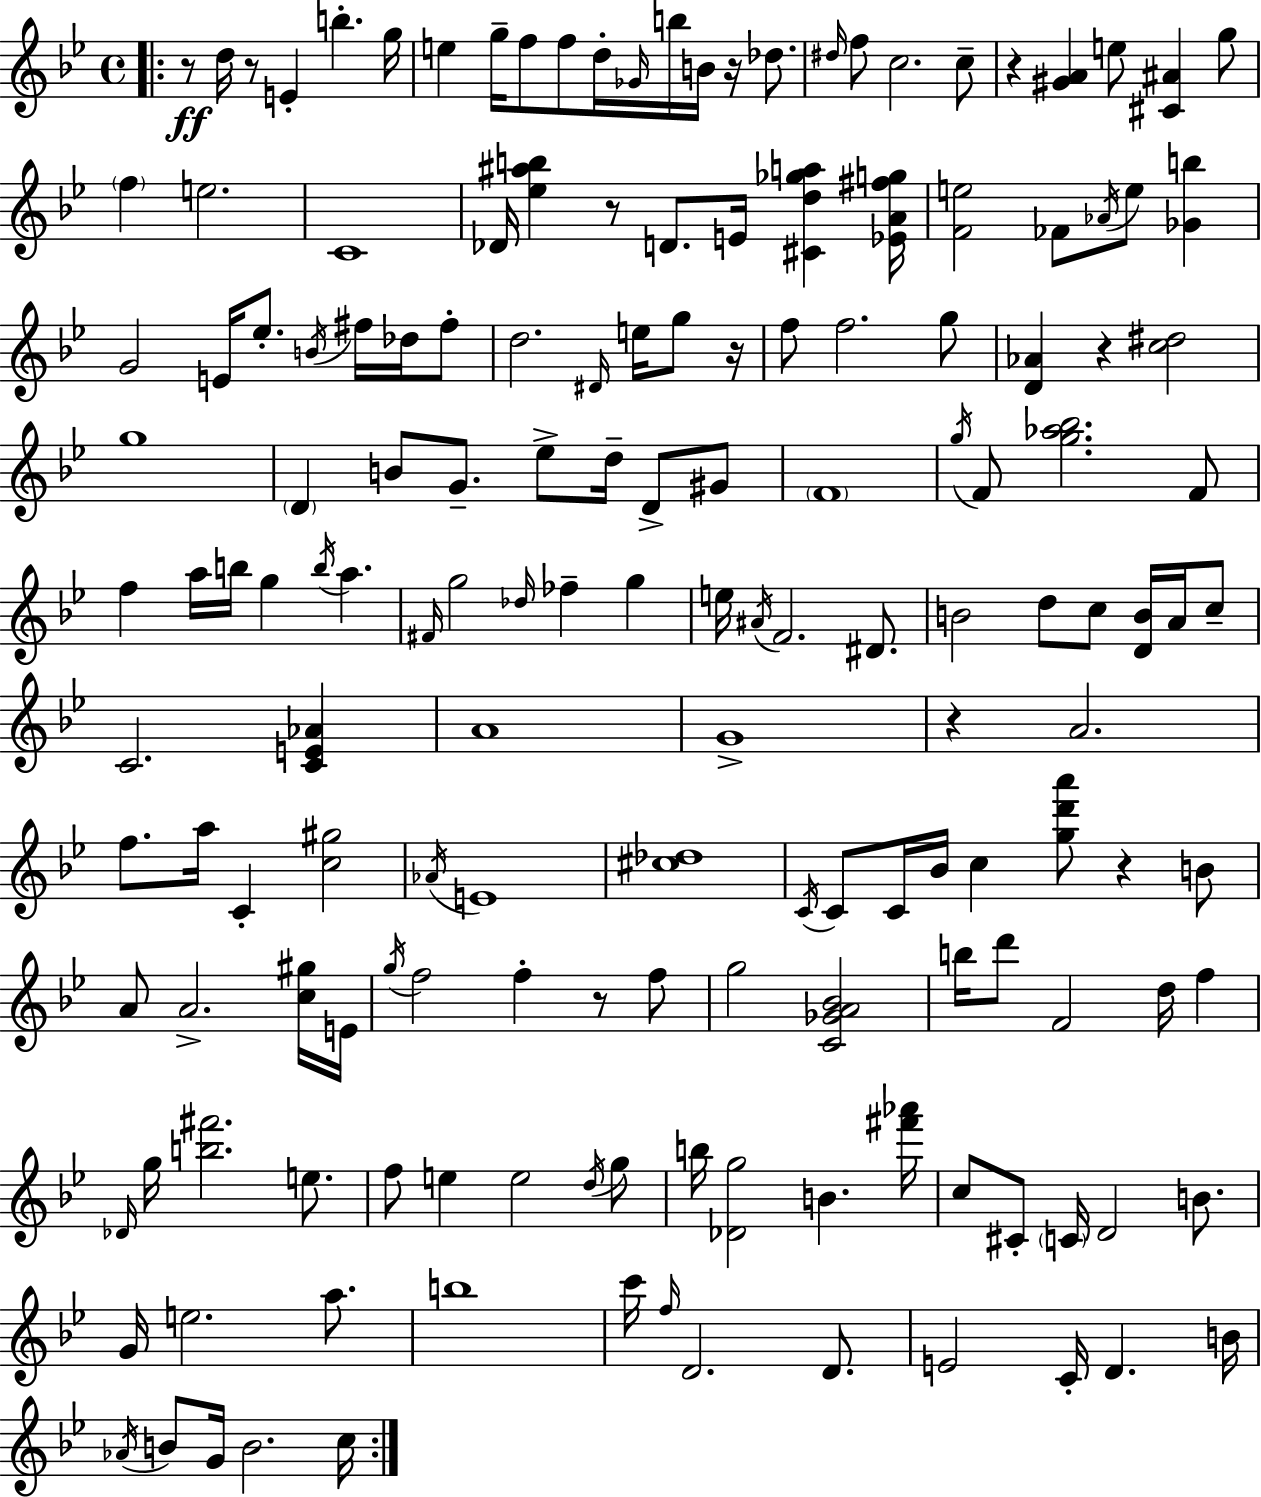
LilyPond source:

{
  \clef treble
  \time 4/4
  \defaultTimeSignature
  \key g \minor
  \repeat volta 2 { \bar ".|:" r8\ff d''16 r8 e'4-. b''4.-. g''16 | e''4 g''16-- f''8 f''8 d''16-. \grace { ges'16 } b''16 b'16 r16 des''8. | \grace { dis''16 } f''8 c''2. c''8-- | r4 <gis' a'>4 e''8 <cis' ais'>4 g''8 | \break \parenthesize f''4 e''2. | c'1 | des'16 <ees'' ais'' b''>4 r8 d'8. e'16 <cis' d'' ges'' a''>4 <ees' a' fis'' g''>16 | <f' e''>2 fes'8 \acciaccatura { aes'16 } e''8 <ges' b''>4 | \break g'2 e'16 ees''8.-. \acciaccatura { b'16 } fis''16 des''16 fis''8-. | d''2. \grace { dis'16 } e''16 g''8 r16 | f''8 f''2. g''8 | <d' aes'>4 r4 <c'' dis''>2 | \break g''1 | \parenthesize d'4 b'8 g'8.-- ees''8-> d''16-- d'8-> gis'8 | \parenthesize f'1 | \acciaccatura { g''16 } f'8 <g'' aes'' bes''>2. f'8 | \break f''4 a''16 b''16 g''4 \acciaccatura { b''16 } a''4. | \grace { fis'16 } g''2 \grace { des''16 } fes''4-- g''4 | e''16 \acciaccatura { ais'16 } f'2. dis'8. | b'2 d''8 c''8 <d' b'>16 a'16 c''8-- | \break c'2. <c' e' aes'>4 | a'1 | g'1-> | r4 a'2. | \break f''8. a''16 c'4-. <c'' gis''>2 | \acciaccatura { aes'16 } e'1 | <cis'' des''>1 | \acciaccatura { c'16 } c'8 c'16 bes'16 c''4 <g'' d''' a'''>8 r4 b'8 | \break a'8 a'2.-> <c'' gis''>16 e'16 | \acciaccatura { g''16 } f''2 f''4-. r8 f''8 | g''2 <c' ges' a' bes'>2 | b''16 d'''8 f'2 d''16 f''4 | \break \grace { des'16 } g''16 <b'' fis'''>2. e''8. | f''8 e''4 e''2 \acciaccatura { d''16 } g''8 | b''16 <des' g''>2 b'4. <fis''' aes'''>16 | c''8 cis'8-. \parenthesize c'16 d'2 b'8. | \break g'16 e''2. a''8. | b''1 | c'''16 \grace { f''16 } d'2. d'8. | e'2 c'16-. d'4. b'16 | \break \acciaccatura { aes'16 } b'8 g'16 b'2. c''16 | }
}